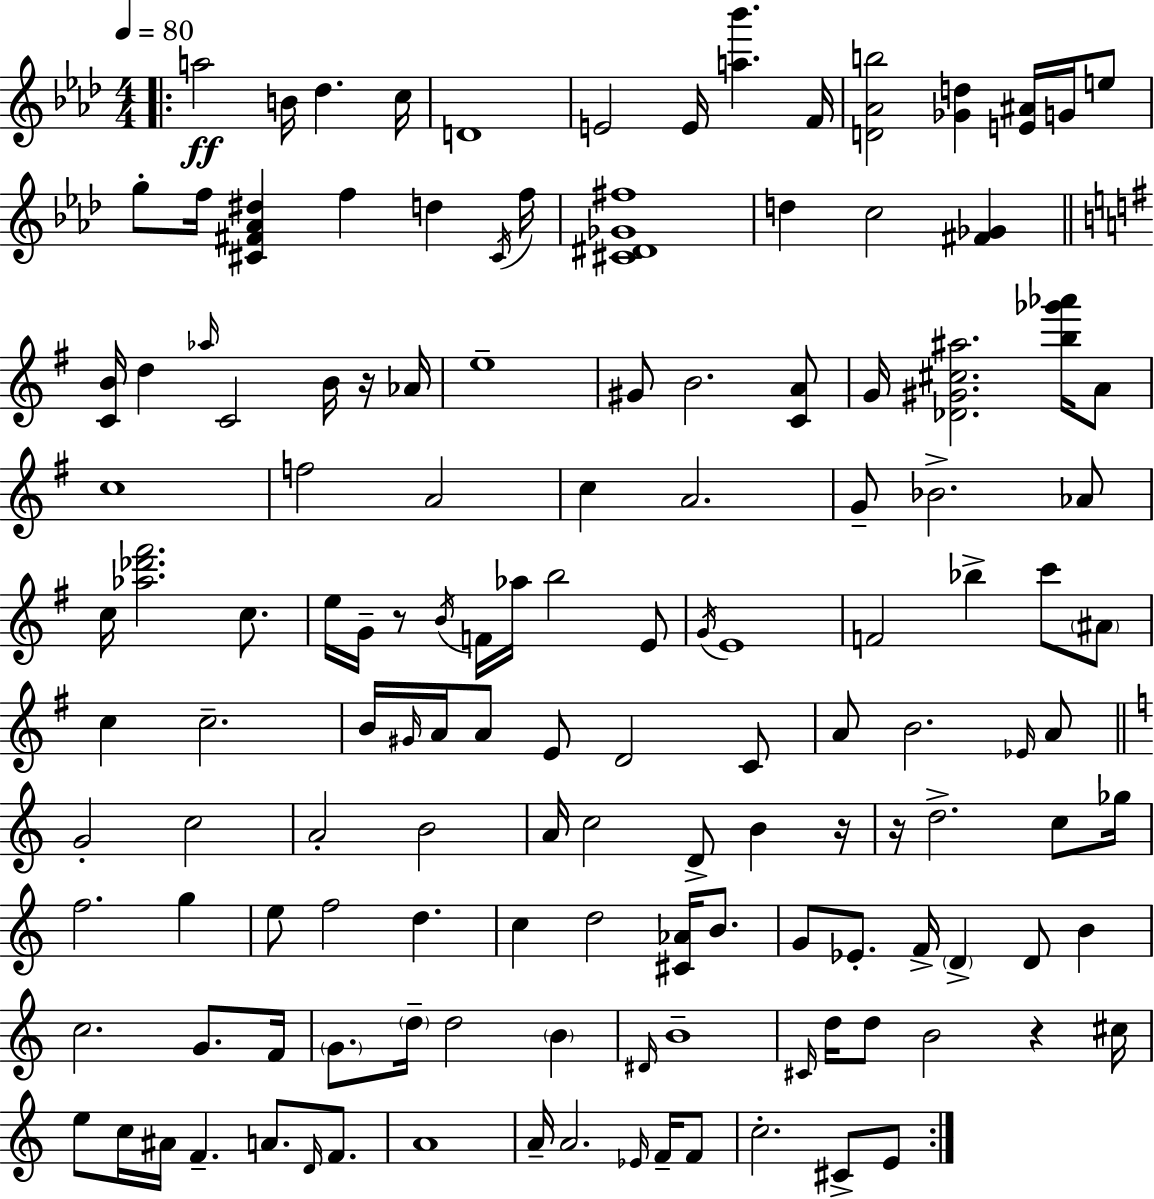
A5/h B4/s Db5/q. C5/s D4/w E4/h E4/s [A5,Bb6]/q. F4/s [D4,Ab4,B5]/h [Gb4,D5]/q [E4,A#4]/s G4/s E5/e G5/e F5/s [C#4,F#4,Ab4,D#5]/q F5/q D5/q {C#4/s} F5/s [C#4,D#4,Gb4,F#5]/w D5/q C5/h [F#4,Gb4]/q [C4,B4]/s D5/q {Ab5/s} C4/h B4/s R/s Ab4/s E5/w G#4/e B4/h. [C4,A4]/e G4/s [Db4,G#4,C#5,A#5]/h. [B5,Gb6,Ab6]/s A4/e C5/w F5/h A4/h C5/q A4/h. G4/e Bb4/h. Ab4/e C5/s [Ab5,Db6,F#6]/h. C5/e. E5/s G4/s R/e {B4/s} F4/s Ab5/s B5/h E4/e {G4/s} E4/w F4/h Bb5/q C6/e A#4/e C5/q C5/h. B4/s {G#4/s} A4/s A4/e E4/e D4/h C4/e A4/e B4/h. {Eb4/s} A4/e G4/h C5/h A4/h B4/h A4/s C5/h D4/e B4/q R/s R/s D5/h. C5/e Gb5/s F5/h. G5/q E5/e F5/h D5/q. C5/q D5/h [C#4,Ab4]/s B4/e. G4/e Eb4/e. F4/s D4/q D4/e B4/q C5/h. G4/e. F4/s G4/e. D5/s D5/h B4/q {D#4/s} B4/w {C#4/s} D5/s D5/e B4/h R/q C#5/s E5/e C5/s A#4/s F4/q. A4/e. {D4/s} F4/e. A4/w A4/s A4/h. {Eb4/s} F4/s F4/e C5/h. C#4/e E4/e